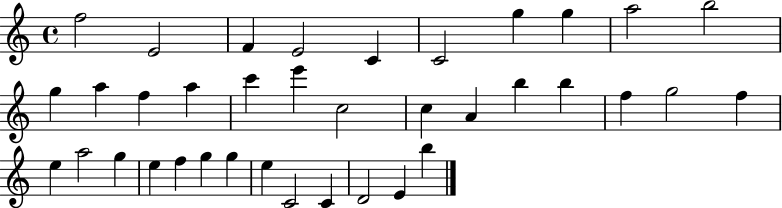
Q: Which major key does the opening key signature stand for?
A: C major